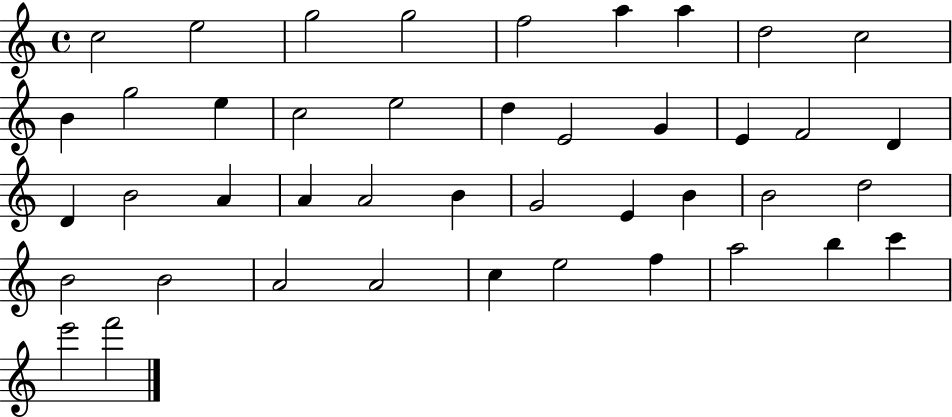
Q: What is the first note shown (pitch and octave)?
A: C5